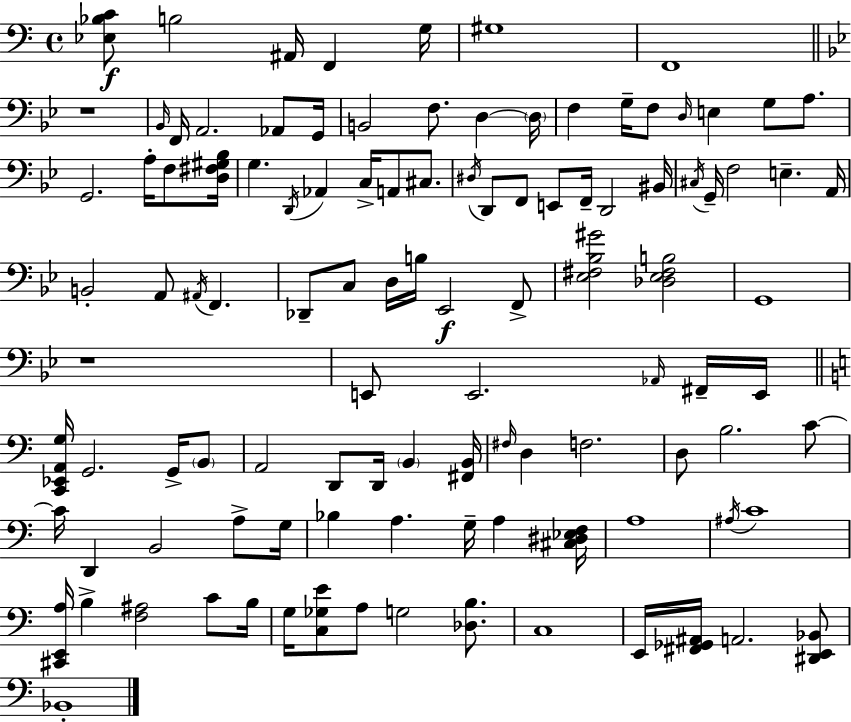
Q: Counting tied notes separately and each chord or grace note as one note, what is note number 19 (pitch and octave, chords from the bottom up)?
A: F3